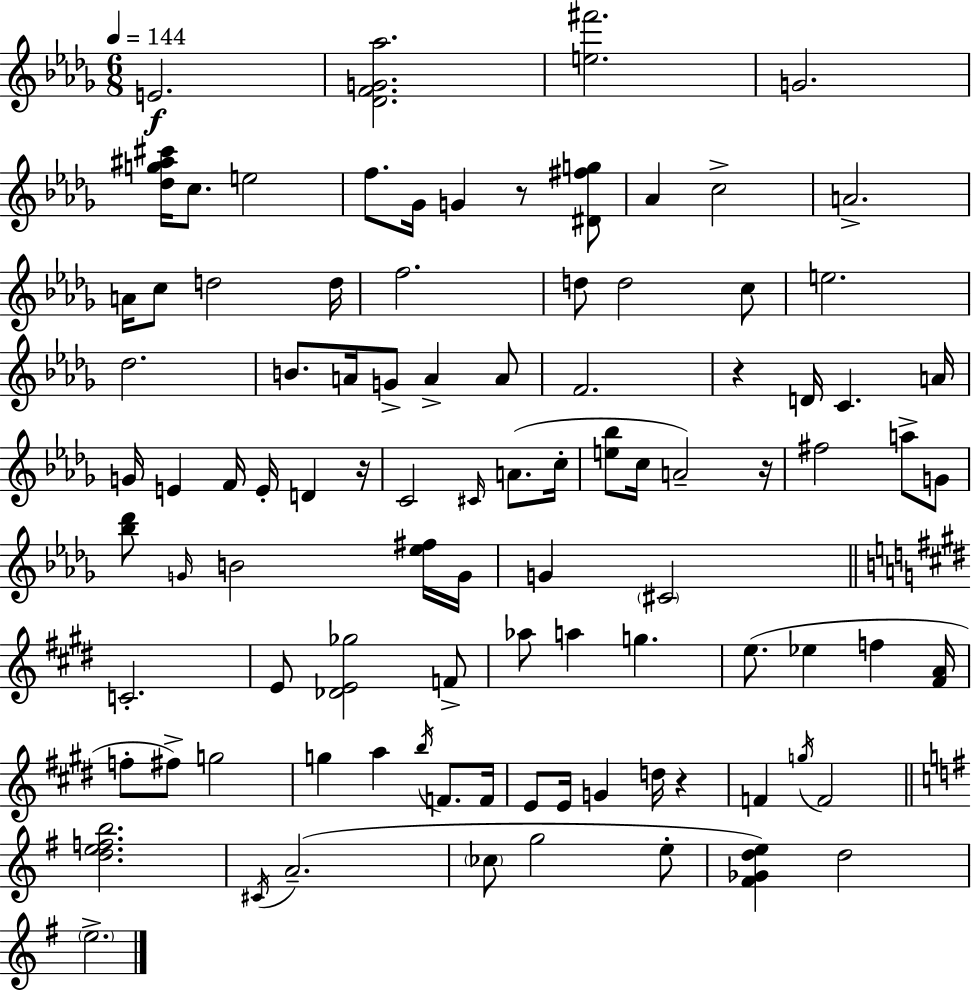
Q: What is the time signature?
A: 6/8